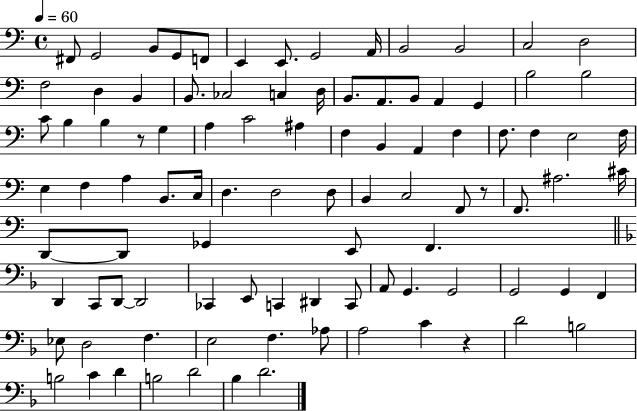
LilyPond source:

{
  \clef bass
  \time 4/4
  \defaultTimeSignature
  \key c \major
  \tempo 4 = 60
  fis,8 g,2 b,8 g,8 f,8 | e,4 e,8. g,2 a,16 | b,2 b,2 | c2 d2 | \break f2 d4 b,4 | b,8. ces2 c4 d16 | b,8. a,8. b,8 a,4 g,4 | b2 b2 | \break c'8 b4 b4 r8 g4 | a4 c'2 ais4 | f4 b,4 a,4 f4 | f8. f4 e2 f16 | \break e4 f4 a4 b,8. c16 | d4. d2 d8 | b,4 c2 f,8 r8 | f,8. ais2. cis'16 | \break d,8~ d,8 ges,4 e,8 f,4. | \bar "||" \break \key d \minor d,4 c,8 d,8~ d,2 | ces,4 e,8 c,4 dis,4 c,8 | a,8 g,4. g,2 | g,2 g,4 f,4 | \break ees8 d2 f4. | e2 f4. aes8 | a2 c'4 r4 | d'2 b2 | \break b2 c'4 d'4 | b2 d'2 | bes4 d'2. | \bar "|."
}